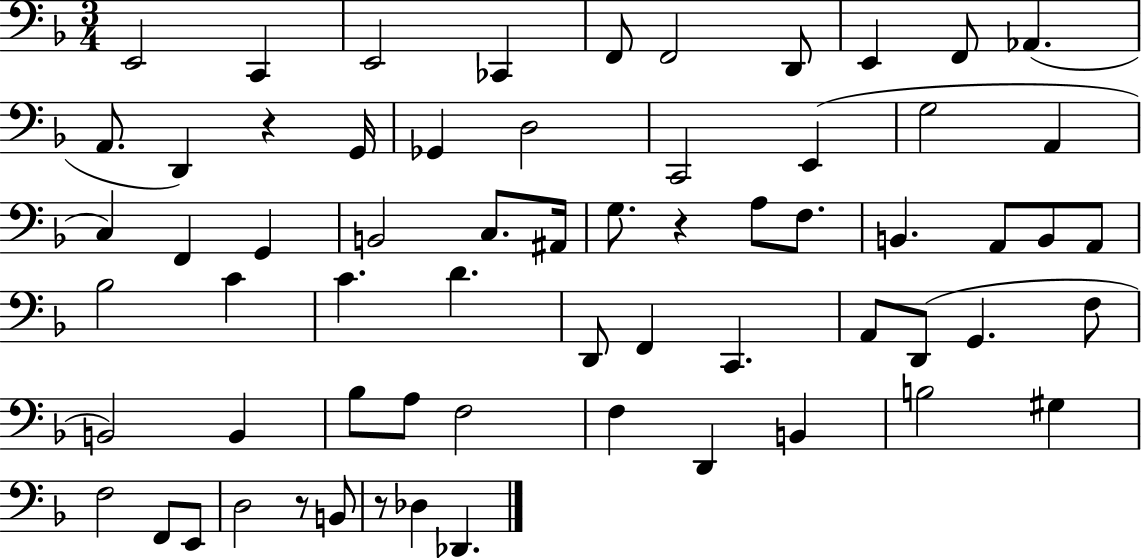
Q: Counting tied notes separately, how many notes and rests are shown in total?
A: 64